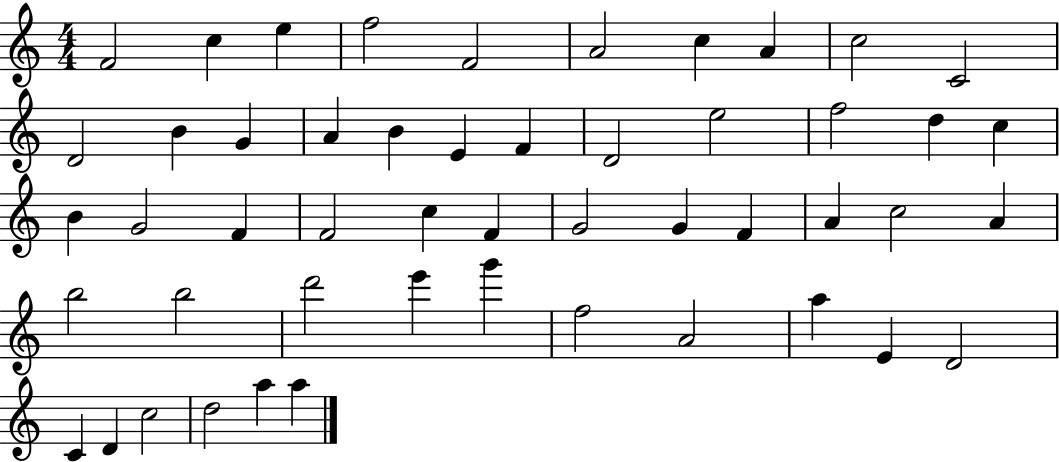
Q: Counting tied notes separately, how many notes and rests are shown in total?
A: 50